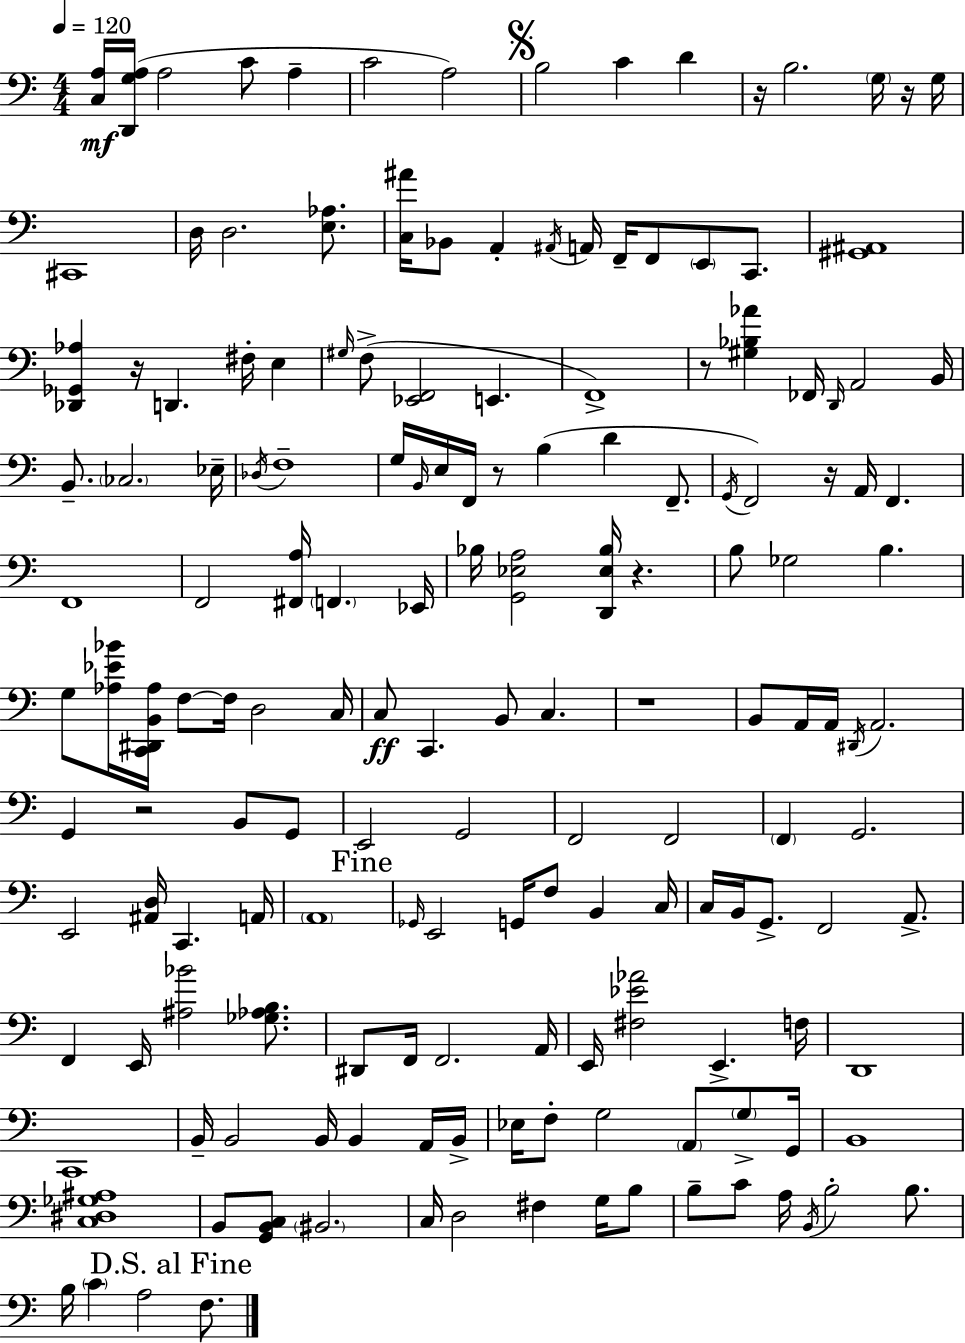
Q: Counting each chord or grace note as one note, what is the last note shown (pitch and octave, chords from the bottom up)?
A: F3